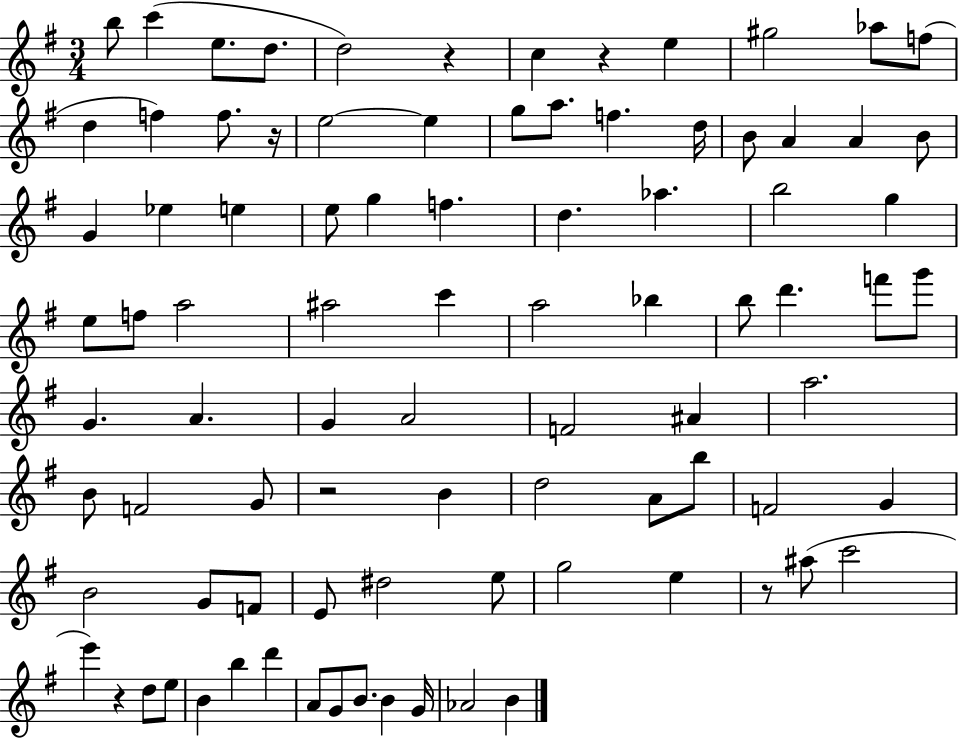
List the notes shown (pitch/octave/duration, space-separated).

B5/e C6/q E5/e. D5/e. D5/h R/q C5/q R/q E5/q G#5/h Ab5/e F5/e D5/q F5/q F5/e. R/s E5/h E5/q G5/e A5/e. F5/q. D5/s B4/e A4/q A4/q B4/e G4/q Eb5/q E5/q E5/e G5/q F5/q. D5/q. Ab5/q. B5/h G5/q E5/e F5/e A5/h A#5/h C6/q A5/h Bb5/q B5/e D6/q. F6/e G6/e G4/q. A4/q. G4/q A4/h F4/h A#4/q A5/h. B4/e F4/h G4/e R/h B4/q D5/h A4/e B5/e F4/h G4/q B4/h G4/e F4/e E4/e D#5/h E5/e G5/h E5/q R/e A#5/e C6/h E6/q R/q D5/e E5/e B4/q B5/q D6/q A4/e G4/e B4/e. B4/q G4/s Ab4/h B4/q